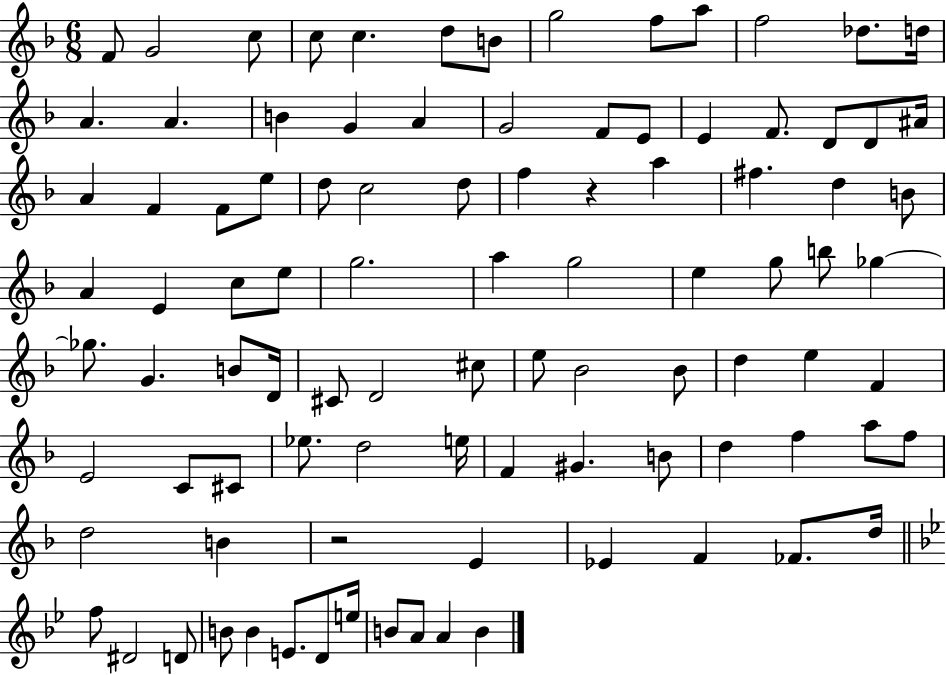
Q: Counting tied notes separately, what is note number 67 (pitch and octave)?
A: D5